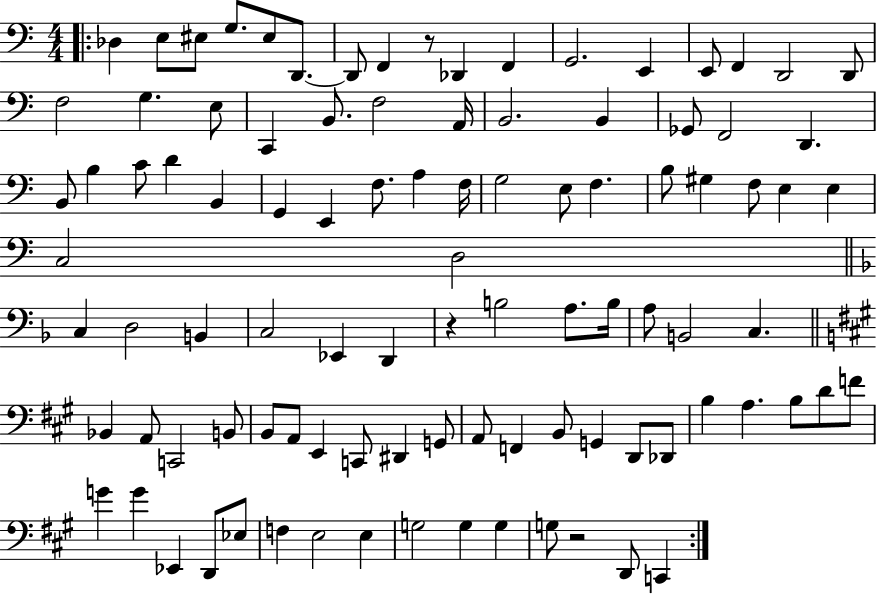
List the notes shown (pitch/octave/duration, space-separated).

Db3/q E3/e E#3/e G3/e. E#3/e D2/e. D2/e F2/q R/e Db2/q F2/q G2/h. E2/q E2/e F2/q D2/h D2/e F3/h G3/q. E3/e C2/q B2/e. F3/h A2/s B2/h. B2/q Gb2/e F2/h D2/q. B2/e B3/q C4/e D4/q B2/q G2/q E2/q F3/e. A3/q F3/s G3/h E3/e F3/q. B3/e G#3/q F3/e E3/q E3/q C3/h D3/h C3/q D3/h B2/q C3/h Eb2/q D2/q R/q B3/h A3/e. B3/s A3/e B2/h C3/q. Bb2/q A2/e C2/h B2/e B2/e A2/e E2/q C2/e D#2/q G2/e A2/e F2/q B2/e G2/q D2/e Db2/e B3/q A3/q. B3/e D4/e F4/e G4/q G4/q Eb2/q D2/e Eb3/e F3/q E3/h E3/q G3/h G3/q G3/q G3/e R/h D2/e C2/q